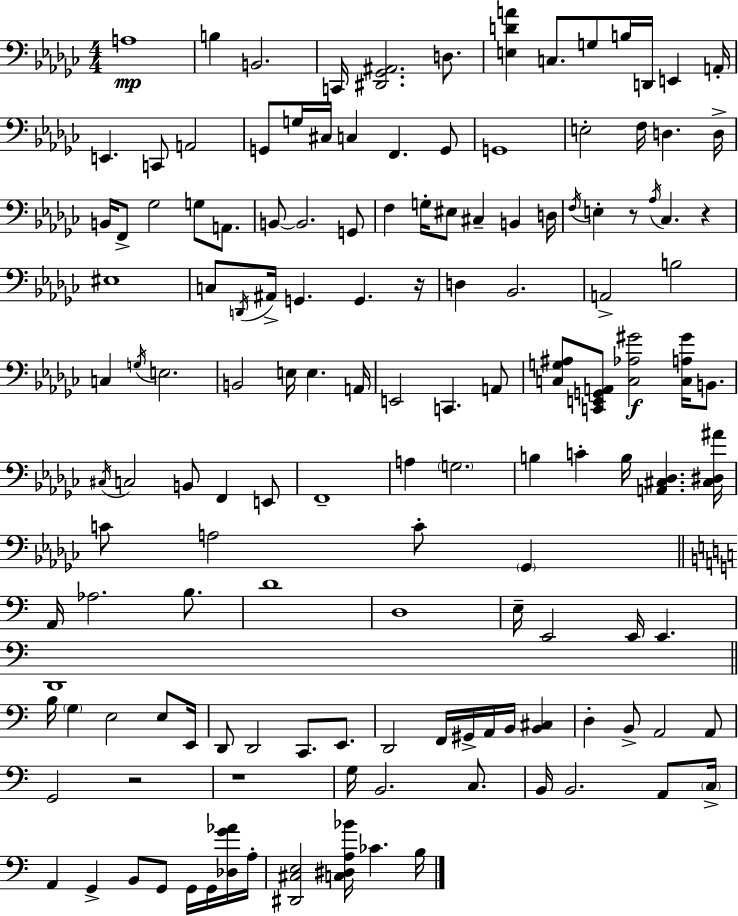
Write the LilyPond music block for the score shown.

{
  \clef bass
  \numericTimeSignature
  \time 4/4
  \key ees \minor
  a1\mp | b4 b,2. | c,16 <dis, ges, ais,>2. d8. | <e d' a'>4 c8. g8 b16 d,16 e,4 a,16-. | \break e,4. c,8 a,2 | g,8 g16 cis16 c4 f,4. g,8 | g,1 | e2-. f16 d4. d16-> | \break b,16 f,8-> ges2 g8 a,8. | b,8~ b,2. g,8 | f4 g16-. eis8 cis4-- b,4 d16 | \acciaccatura { f16 } e4-. r8 \acciaccatura { aes16 } ces4. r4 | \break eis1 | c8 \acciaccatura { d,16 } ais,16-> g,4. g,4. r16 | d4 bes,2. | a,2-> b2 | \break c4 \acciaccatura { g16 } e2. | b,2 e16 e4. a,16 | e,2 c,4. a,8 | <c g ais>8 <c, e, g, a,>8 <c aes gis'>2\f <c a gis'>16 b,8. | \break \acciaccatura { cis16 } c2 b,8 f,4 e,8 | f,1-- | a4 \parenthesize g2. | b4 c'4-. b16 <a, cis des>4. <cis dis ais'>16 | \break c'8 a2 c'8-. \parenthesize ges,4 | \bar "||" \break \key c \major a,16 aes2. b8. | d'1 | d1 | e16-- e,2 e,16 e,4. | \break d,1 | \bar "||" \break \key c \major b16 \parenthesize g4 e2 e8 e,16 | d,8 d,2 c,8. e,8. | d,2 f,16 gis,16-> a,16 b,16 <b, cis>4 | d4-. b,8-> a,2 a,8 | \break g,2 r2 | r1 | g16 b,2. c8. | b,16 b,2. a,8 \parenthesize c16-> | \break a,4 g,4-> b,8 g,8 g,16 g,16 <des g' aes'>16 a16-. | <dis, cis e>2 <c dis a bes'>16 ces'4. b16 | \bar "|."
}